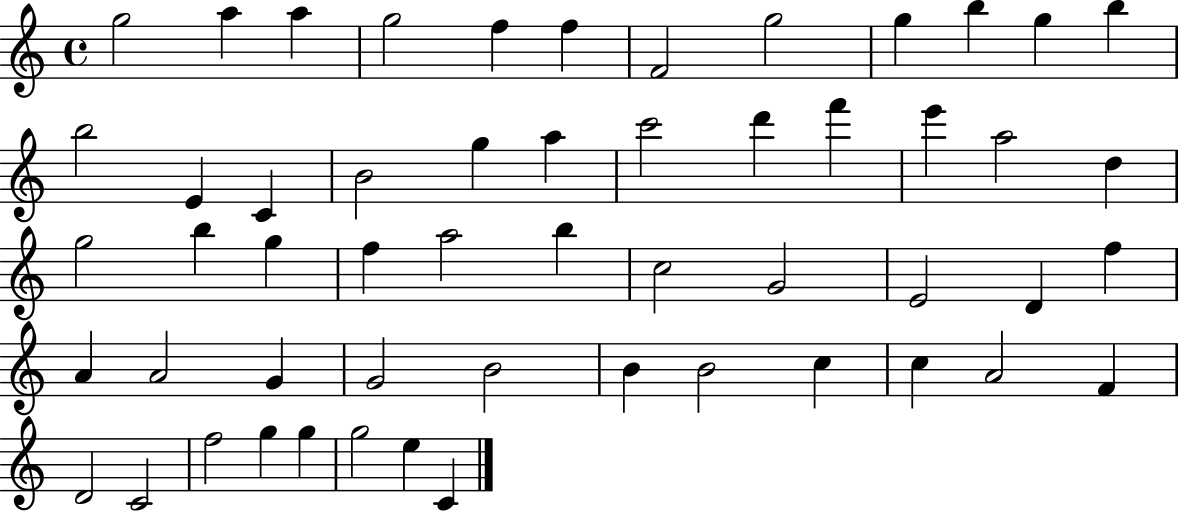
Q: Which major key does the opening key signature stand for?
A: C major